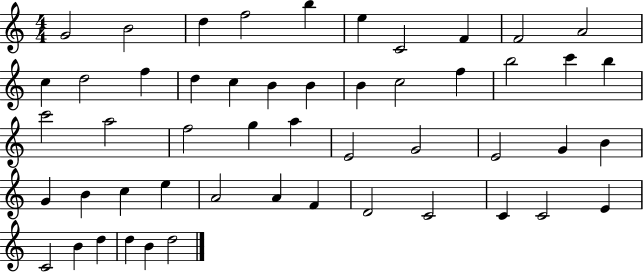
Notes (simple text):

G4/h B4/h D5/q F5/h B5/q E5/q C4/h F4/q F4/h A4/h C5/q D5/h F5/q D5/q C5/q B4/q B4/q B4/q C5/h F5/q B5/h C6/q B5/q C6/h A5/h F5/h G5/q A5/q E4/h G4/h E4/h G4/q B4/q G4/q B4/q C5/q E5/q A4/h A4/q F4/q D4/h C4/h C4/q C4/h E4/q C4/h B4/q D5/q D5/q B4/q D5/h